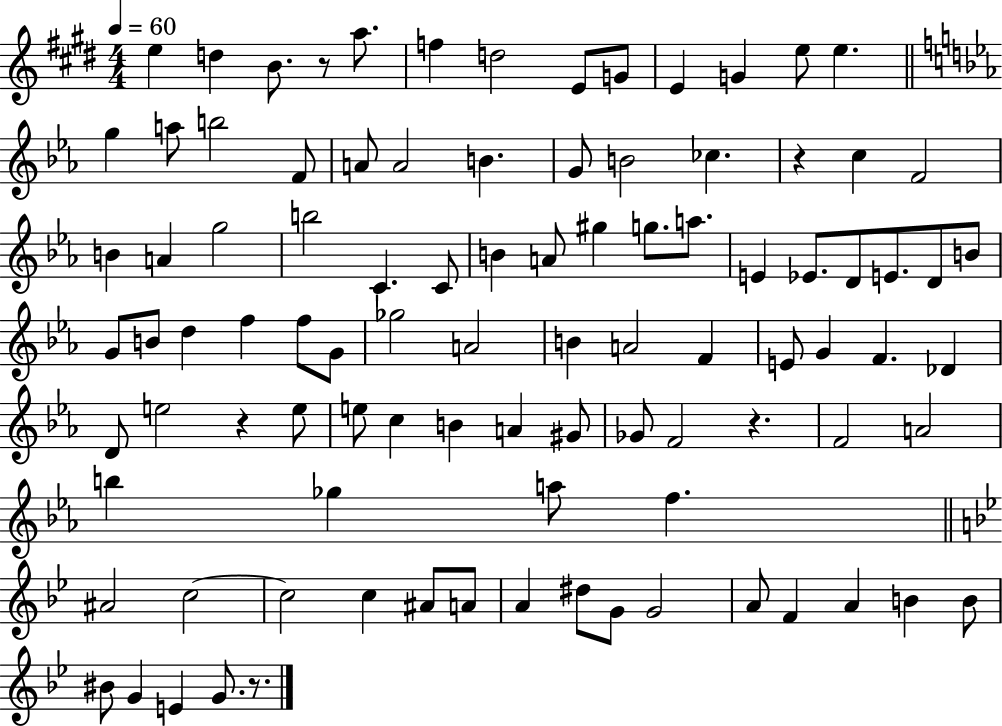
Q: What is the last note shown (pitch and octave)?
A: G4